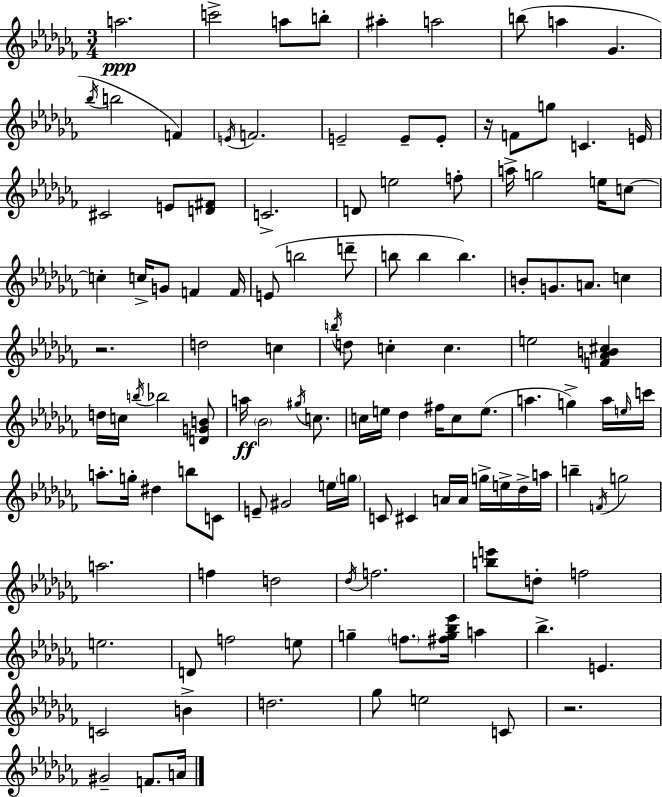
A5/h. C6/h A5/e B5/e A#5/q A5/h B5/e A5/q Gb4/q. {Bb5/s} B5/h F4/q {E4/s} F4/h. E4/h E4/e E4/e R/s F4/e G5/e C4/q. E4/s C#4/h E4/e [D4,F#4]/e C4/h. D4/e E5/h F5/e A5/s G5/h E5/s C5/e C5/q C5/s G4/e F4/q F4/s E4/e B5/h D6/e B5/e B5/q B5/q. B4/e G4/e. A4/e. C5/q R/h. D5/h C5/q {B5/s} D5/e C5/q C5/q. E5/h [F4,Ab4,B4,C#5]/q D5/s C5/s {B5/s} Bb5/h [D4,G4,B4]/e A5/s Bb4/h {G#5/s} C5/e. C5/s E5/s Db5/q F#5/s C5/e E5/e. A5/q. G5/q A5/s {E5/s} C6/s A5/e. G5/s D#5/q B5/e C4/e E4/e G#4/h E5/s G5/s C4/e C#4/q A4/s A4/s G5/s E5/s Db5/s A5/s B5/q {F4/s} G5/h A5/h. F5/q D5/h {Db5/s} F5/h. [B5,E6]/e D5/e F5/h E5/h. D4/e F5/h E5/e G5/q F5/e. [F#5,G5,Bb5,Eb6]/s A5/q Bb5/q. E4/q. C4/h B4/q D5/h. Gb5/e E5/h C4/e R/h. G#4/h F4/e. A4/s